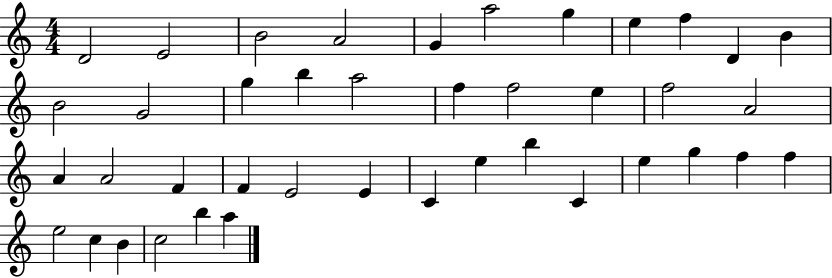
D4/h E4/h B4/h A4/h G4/q A5/h G5/q E5/q F5/q D4/q B4/q B4/h G4/h G5/q B5/q A5/h F5/q F5/h E5/q F5/h A4/h A4/q A4/h F4/q F4/q E4/h E4/q C4/q E5/q B5/q C4/q E5/q G5/q F5/q F5/q E5/h C5/q B4/q C5/h B5/q A5/q